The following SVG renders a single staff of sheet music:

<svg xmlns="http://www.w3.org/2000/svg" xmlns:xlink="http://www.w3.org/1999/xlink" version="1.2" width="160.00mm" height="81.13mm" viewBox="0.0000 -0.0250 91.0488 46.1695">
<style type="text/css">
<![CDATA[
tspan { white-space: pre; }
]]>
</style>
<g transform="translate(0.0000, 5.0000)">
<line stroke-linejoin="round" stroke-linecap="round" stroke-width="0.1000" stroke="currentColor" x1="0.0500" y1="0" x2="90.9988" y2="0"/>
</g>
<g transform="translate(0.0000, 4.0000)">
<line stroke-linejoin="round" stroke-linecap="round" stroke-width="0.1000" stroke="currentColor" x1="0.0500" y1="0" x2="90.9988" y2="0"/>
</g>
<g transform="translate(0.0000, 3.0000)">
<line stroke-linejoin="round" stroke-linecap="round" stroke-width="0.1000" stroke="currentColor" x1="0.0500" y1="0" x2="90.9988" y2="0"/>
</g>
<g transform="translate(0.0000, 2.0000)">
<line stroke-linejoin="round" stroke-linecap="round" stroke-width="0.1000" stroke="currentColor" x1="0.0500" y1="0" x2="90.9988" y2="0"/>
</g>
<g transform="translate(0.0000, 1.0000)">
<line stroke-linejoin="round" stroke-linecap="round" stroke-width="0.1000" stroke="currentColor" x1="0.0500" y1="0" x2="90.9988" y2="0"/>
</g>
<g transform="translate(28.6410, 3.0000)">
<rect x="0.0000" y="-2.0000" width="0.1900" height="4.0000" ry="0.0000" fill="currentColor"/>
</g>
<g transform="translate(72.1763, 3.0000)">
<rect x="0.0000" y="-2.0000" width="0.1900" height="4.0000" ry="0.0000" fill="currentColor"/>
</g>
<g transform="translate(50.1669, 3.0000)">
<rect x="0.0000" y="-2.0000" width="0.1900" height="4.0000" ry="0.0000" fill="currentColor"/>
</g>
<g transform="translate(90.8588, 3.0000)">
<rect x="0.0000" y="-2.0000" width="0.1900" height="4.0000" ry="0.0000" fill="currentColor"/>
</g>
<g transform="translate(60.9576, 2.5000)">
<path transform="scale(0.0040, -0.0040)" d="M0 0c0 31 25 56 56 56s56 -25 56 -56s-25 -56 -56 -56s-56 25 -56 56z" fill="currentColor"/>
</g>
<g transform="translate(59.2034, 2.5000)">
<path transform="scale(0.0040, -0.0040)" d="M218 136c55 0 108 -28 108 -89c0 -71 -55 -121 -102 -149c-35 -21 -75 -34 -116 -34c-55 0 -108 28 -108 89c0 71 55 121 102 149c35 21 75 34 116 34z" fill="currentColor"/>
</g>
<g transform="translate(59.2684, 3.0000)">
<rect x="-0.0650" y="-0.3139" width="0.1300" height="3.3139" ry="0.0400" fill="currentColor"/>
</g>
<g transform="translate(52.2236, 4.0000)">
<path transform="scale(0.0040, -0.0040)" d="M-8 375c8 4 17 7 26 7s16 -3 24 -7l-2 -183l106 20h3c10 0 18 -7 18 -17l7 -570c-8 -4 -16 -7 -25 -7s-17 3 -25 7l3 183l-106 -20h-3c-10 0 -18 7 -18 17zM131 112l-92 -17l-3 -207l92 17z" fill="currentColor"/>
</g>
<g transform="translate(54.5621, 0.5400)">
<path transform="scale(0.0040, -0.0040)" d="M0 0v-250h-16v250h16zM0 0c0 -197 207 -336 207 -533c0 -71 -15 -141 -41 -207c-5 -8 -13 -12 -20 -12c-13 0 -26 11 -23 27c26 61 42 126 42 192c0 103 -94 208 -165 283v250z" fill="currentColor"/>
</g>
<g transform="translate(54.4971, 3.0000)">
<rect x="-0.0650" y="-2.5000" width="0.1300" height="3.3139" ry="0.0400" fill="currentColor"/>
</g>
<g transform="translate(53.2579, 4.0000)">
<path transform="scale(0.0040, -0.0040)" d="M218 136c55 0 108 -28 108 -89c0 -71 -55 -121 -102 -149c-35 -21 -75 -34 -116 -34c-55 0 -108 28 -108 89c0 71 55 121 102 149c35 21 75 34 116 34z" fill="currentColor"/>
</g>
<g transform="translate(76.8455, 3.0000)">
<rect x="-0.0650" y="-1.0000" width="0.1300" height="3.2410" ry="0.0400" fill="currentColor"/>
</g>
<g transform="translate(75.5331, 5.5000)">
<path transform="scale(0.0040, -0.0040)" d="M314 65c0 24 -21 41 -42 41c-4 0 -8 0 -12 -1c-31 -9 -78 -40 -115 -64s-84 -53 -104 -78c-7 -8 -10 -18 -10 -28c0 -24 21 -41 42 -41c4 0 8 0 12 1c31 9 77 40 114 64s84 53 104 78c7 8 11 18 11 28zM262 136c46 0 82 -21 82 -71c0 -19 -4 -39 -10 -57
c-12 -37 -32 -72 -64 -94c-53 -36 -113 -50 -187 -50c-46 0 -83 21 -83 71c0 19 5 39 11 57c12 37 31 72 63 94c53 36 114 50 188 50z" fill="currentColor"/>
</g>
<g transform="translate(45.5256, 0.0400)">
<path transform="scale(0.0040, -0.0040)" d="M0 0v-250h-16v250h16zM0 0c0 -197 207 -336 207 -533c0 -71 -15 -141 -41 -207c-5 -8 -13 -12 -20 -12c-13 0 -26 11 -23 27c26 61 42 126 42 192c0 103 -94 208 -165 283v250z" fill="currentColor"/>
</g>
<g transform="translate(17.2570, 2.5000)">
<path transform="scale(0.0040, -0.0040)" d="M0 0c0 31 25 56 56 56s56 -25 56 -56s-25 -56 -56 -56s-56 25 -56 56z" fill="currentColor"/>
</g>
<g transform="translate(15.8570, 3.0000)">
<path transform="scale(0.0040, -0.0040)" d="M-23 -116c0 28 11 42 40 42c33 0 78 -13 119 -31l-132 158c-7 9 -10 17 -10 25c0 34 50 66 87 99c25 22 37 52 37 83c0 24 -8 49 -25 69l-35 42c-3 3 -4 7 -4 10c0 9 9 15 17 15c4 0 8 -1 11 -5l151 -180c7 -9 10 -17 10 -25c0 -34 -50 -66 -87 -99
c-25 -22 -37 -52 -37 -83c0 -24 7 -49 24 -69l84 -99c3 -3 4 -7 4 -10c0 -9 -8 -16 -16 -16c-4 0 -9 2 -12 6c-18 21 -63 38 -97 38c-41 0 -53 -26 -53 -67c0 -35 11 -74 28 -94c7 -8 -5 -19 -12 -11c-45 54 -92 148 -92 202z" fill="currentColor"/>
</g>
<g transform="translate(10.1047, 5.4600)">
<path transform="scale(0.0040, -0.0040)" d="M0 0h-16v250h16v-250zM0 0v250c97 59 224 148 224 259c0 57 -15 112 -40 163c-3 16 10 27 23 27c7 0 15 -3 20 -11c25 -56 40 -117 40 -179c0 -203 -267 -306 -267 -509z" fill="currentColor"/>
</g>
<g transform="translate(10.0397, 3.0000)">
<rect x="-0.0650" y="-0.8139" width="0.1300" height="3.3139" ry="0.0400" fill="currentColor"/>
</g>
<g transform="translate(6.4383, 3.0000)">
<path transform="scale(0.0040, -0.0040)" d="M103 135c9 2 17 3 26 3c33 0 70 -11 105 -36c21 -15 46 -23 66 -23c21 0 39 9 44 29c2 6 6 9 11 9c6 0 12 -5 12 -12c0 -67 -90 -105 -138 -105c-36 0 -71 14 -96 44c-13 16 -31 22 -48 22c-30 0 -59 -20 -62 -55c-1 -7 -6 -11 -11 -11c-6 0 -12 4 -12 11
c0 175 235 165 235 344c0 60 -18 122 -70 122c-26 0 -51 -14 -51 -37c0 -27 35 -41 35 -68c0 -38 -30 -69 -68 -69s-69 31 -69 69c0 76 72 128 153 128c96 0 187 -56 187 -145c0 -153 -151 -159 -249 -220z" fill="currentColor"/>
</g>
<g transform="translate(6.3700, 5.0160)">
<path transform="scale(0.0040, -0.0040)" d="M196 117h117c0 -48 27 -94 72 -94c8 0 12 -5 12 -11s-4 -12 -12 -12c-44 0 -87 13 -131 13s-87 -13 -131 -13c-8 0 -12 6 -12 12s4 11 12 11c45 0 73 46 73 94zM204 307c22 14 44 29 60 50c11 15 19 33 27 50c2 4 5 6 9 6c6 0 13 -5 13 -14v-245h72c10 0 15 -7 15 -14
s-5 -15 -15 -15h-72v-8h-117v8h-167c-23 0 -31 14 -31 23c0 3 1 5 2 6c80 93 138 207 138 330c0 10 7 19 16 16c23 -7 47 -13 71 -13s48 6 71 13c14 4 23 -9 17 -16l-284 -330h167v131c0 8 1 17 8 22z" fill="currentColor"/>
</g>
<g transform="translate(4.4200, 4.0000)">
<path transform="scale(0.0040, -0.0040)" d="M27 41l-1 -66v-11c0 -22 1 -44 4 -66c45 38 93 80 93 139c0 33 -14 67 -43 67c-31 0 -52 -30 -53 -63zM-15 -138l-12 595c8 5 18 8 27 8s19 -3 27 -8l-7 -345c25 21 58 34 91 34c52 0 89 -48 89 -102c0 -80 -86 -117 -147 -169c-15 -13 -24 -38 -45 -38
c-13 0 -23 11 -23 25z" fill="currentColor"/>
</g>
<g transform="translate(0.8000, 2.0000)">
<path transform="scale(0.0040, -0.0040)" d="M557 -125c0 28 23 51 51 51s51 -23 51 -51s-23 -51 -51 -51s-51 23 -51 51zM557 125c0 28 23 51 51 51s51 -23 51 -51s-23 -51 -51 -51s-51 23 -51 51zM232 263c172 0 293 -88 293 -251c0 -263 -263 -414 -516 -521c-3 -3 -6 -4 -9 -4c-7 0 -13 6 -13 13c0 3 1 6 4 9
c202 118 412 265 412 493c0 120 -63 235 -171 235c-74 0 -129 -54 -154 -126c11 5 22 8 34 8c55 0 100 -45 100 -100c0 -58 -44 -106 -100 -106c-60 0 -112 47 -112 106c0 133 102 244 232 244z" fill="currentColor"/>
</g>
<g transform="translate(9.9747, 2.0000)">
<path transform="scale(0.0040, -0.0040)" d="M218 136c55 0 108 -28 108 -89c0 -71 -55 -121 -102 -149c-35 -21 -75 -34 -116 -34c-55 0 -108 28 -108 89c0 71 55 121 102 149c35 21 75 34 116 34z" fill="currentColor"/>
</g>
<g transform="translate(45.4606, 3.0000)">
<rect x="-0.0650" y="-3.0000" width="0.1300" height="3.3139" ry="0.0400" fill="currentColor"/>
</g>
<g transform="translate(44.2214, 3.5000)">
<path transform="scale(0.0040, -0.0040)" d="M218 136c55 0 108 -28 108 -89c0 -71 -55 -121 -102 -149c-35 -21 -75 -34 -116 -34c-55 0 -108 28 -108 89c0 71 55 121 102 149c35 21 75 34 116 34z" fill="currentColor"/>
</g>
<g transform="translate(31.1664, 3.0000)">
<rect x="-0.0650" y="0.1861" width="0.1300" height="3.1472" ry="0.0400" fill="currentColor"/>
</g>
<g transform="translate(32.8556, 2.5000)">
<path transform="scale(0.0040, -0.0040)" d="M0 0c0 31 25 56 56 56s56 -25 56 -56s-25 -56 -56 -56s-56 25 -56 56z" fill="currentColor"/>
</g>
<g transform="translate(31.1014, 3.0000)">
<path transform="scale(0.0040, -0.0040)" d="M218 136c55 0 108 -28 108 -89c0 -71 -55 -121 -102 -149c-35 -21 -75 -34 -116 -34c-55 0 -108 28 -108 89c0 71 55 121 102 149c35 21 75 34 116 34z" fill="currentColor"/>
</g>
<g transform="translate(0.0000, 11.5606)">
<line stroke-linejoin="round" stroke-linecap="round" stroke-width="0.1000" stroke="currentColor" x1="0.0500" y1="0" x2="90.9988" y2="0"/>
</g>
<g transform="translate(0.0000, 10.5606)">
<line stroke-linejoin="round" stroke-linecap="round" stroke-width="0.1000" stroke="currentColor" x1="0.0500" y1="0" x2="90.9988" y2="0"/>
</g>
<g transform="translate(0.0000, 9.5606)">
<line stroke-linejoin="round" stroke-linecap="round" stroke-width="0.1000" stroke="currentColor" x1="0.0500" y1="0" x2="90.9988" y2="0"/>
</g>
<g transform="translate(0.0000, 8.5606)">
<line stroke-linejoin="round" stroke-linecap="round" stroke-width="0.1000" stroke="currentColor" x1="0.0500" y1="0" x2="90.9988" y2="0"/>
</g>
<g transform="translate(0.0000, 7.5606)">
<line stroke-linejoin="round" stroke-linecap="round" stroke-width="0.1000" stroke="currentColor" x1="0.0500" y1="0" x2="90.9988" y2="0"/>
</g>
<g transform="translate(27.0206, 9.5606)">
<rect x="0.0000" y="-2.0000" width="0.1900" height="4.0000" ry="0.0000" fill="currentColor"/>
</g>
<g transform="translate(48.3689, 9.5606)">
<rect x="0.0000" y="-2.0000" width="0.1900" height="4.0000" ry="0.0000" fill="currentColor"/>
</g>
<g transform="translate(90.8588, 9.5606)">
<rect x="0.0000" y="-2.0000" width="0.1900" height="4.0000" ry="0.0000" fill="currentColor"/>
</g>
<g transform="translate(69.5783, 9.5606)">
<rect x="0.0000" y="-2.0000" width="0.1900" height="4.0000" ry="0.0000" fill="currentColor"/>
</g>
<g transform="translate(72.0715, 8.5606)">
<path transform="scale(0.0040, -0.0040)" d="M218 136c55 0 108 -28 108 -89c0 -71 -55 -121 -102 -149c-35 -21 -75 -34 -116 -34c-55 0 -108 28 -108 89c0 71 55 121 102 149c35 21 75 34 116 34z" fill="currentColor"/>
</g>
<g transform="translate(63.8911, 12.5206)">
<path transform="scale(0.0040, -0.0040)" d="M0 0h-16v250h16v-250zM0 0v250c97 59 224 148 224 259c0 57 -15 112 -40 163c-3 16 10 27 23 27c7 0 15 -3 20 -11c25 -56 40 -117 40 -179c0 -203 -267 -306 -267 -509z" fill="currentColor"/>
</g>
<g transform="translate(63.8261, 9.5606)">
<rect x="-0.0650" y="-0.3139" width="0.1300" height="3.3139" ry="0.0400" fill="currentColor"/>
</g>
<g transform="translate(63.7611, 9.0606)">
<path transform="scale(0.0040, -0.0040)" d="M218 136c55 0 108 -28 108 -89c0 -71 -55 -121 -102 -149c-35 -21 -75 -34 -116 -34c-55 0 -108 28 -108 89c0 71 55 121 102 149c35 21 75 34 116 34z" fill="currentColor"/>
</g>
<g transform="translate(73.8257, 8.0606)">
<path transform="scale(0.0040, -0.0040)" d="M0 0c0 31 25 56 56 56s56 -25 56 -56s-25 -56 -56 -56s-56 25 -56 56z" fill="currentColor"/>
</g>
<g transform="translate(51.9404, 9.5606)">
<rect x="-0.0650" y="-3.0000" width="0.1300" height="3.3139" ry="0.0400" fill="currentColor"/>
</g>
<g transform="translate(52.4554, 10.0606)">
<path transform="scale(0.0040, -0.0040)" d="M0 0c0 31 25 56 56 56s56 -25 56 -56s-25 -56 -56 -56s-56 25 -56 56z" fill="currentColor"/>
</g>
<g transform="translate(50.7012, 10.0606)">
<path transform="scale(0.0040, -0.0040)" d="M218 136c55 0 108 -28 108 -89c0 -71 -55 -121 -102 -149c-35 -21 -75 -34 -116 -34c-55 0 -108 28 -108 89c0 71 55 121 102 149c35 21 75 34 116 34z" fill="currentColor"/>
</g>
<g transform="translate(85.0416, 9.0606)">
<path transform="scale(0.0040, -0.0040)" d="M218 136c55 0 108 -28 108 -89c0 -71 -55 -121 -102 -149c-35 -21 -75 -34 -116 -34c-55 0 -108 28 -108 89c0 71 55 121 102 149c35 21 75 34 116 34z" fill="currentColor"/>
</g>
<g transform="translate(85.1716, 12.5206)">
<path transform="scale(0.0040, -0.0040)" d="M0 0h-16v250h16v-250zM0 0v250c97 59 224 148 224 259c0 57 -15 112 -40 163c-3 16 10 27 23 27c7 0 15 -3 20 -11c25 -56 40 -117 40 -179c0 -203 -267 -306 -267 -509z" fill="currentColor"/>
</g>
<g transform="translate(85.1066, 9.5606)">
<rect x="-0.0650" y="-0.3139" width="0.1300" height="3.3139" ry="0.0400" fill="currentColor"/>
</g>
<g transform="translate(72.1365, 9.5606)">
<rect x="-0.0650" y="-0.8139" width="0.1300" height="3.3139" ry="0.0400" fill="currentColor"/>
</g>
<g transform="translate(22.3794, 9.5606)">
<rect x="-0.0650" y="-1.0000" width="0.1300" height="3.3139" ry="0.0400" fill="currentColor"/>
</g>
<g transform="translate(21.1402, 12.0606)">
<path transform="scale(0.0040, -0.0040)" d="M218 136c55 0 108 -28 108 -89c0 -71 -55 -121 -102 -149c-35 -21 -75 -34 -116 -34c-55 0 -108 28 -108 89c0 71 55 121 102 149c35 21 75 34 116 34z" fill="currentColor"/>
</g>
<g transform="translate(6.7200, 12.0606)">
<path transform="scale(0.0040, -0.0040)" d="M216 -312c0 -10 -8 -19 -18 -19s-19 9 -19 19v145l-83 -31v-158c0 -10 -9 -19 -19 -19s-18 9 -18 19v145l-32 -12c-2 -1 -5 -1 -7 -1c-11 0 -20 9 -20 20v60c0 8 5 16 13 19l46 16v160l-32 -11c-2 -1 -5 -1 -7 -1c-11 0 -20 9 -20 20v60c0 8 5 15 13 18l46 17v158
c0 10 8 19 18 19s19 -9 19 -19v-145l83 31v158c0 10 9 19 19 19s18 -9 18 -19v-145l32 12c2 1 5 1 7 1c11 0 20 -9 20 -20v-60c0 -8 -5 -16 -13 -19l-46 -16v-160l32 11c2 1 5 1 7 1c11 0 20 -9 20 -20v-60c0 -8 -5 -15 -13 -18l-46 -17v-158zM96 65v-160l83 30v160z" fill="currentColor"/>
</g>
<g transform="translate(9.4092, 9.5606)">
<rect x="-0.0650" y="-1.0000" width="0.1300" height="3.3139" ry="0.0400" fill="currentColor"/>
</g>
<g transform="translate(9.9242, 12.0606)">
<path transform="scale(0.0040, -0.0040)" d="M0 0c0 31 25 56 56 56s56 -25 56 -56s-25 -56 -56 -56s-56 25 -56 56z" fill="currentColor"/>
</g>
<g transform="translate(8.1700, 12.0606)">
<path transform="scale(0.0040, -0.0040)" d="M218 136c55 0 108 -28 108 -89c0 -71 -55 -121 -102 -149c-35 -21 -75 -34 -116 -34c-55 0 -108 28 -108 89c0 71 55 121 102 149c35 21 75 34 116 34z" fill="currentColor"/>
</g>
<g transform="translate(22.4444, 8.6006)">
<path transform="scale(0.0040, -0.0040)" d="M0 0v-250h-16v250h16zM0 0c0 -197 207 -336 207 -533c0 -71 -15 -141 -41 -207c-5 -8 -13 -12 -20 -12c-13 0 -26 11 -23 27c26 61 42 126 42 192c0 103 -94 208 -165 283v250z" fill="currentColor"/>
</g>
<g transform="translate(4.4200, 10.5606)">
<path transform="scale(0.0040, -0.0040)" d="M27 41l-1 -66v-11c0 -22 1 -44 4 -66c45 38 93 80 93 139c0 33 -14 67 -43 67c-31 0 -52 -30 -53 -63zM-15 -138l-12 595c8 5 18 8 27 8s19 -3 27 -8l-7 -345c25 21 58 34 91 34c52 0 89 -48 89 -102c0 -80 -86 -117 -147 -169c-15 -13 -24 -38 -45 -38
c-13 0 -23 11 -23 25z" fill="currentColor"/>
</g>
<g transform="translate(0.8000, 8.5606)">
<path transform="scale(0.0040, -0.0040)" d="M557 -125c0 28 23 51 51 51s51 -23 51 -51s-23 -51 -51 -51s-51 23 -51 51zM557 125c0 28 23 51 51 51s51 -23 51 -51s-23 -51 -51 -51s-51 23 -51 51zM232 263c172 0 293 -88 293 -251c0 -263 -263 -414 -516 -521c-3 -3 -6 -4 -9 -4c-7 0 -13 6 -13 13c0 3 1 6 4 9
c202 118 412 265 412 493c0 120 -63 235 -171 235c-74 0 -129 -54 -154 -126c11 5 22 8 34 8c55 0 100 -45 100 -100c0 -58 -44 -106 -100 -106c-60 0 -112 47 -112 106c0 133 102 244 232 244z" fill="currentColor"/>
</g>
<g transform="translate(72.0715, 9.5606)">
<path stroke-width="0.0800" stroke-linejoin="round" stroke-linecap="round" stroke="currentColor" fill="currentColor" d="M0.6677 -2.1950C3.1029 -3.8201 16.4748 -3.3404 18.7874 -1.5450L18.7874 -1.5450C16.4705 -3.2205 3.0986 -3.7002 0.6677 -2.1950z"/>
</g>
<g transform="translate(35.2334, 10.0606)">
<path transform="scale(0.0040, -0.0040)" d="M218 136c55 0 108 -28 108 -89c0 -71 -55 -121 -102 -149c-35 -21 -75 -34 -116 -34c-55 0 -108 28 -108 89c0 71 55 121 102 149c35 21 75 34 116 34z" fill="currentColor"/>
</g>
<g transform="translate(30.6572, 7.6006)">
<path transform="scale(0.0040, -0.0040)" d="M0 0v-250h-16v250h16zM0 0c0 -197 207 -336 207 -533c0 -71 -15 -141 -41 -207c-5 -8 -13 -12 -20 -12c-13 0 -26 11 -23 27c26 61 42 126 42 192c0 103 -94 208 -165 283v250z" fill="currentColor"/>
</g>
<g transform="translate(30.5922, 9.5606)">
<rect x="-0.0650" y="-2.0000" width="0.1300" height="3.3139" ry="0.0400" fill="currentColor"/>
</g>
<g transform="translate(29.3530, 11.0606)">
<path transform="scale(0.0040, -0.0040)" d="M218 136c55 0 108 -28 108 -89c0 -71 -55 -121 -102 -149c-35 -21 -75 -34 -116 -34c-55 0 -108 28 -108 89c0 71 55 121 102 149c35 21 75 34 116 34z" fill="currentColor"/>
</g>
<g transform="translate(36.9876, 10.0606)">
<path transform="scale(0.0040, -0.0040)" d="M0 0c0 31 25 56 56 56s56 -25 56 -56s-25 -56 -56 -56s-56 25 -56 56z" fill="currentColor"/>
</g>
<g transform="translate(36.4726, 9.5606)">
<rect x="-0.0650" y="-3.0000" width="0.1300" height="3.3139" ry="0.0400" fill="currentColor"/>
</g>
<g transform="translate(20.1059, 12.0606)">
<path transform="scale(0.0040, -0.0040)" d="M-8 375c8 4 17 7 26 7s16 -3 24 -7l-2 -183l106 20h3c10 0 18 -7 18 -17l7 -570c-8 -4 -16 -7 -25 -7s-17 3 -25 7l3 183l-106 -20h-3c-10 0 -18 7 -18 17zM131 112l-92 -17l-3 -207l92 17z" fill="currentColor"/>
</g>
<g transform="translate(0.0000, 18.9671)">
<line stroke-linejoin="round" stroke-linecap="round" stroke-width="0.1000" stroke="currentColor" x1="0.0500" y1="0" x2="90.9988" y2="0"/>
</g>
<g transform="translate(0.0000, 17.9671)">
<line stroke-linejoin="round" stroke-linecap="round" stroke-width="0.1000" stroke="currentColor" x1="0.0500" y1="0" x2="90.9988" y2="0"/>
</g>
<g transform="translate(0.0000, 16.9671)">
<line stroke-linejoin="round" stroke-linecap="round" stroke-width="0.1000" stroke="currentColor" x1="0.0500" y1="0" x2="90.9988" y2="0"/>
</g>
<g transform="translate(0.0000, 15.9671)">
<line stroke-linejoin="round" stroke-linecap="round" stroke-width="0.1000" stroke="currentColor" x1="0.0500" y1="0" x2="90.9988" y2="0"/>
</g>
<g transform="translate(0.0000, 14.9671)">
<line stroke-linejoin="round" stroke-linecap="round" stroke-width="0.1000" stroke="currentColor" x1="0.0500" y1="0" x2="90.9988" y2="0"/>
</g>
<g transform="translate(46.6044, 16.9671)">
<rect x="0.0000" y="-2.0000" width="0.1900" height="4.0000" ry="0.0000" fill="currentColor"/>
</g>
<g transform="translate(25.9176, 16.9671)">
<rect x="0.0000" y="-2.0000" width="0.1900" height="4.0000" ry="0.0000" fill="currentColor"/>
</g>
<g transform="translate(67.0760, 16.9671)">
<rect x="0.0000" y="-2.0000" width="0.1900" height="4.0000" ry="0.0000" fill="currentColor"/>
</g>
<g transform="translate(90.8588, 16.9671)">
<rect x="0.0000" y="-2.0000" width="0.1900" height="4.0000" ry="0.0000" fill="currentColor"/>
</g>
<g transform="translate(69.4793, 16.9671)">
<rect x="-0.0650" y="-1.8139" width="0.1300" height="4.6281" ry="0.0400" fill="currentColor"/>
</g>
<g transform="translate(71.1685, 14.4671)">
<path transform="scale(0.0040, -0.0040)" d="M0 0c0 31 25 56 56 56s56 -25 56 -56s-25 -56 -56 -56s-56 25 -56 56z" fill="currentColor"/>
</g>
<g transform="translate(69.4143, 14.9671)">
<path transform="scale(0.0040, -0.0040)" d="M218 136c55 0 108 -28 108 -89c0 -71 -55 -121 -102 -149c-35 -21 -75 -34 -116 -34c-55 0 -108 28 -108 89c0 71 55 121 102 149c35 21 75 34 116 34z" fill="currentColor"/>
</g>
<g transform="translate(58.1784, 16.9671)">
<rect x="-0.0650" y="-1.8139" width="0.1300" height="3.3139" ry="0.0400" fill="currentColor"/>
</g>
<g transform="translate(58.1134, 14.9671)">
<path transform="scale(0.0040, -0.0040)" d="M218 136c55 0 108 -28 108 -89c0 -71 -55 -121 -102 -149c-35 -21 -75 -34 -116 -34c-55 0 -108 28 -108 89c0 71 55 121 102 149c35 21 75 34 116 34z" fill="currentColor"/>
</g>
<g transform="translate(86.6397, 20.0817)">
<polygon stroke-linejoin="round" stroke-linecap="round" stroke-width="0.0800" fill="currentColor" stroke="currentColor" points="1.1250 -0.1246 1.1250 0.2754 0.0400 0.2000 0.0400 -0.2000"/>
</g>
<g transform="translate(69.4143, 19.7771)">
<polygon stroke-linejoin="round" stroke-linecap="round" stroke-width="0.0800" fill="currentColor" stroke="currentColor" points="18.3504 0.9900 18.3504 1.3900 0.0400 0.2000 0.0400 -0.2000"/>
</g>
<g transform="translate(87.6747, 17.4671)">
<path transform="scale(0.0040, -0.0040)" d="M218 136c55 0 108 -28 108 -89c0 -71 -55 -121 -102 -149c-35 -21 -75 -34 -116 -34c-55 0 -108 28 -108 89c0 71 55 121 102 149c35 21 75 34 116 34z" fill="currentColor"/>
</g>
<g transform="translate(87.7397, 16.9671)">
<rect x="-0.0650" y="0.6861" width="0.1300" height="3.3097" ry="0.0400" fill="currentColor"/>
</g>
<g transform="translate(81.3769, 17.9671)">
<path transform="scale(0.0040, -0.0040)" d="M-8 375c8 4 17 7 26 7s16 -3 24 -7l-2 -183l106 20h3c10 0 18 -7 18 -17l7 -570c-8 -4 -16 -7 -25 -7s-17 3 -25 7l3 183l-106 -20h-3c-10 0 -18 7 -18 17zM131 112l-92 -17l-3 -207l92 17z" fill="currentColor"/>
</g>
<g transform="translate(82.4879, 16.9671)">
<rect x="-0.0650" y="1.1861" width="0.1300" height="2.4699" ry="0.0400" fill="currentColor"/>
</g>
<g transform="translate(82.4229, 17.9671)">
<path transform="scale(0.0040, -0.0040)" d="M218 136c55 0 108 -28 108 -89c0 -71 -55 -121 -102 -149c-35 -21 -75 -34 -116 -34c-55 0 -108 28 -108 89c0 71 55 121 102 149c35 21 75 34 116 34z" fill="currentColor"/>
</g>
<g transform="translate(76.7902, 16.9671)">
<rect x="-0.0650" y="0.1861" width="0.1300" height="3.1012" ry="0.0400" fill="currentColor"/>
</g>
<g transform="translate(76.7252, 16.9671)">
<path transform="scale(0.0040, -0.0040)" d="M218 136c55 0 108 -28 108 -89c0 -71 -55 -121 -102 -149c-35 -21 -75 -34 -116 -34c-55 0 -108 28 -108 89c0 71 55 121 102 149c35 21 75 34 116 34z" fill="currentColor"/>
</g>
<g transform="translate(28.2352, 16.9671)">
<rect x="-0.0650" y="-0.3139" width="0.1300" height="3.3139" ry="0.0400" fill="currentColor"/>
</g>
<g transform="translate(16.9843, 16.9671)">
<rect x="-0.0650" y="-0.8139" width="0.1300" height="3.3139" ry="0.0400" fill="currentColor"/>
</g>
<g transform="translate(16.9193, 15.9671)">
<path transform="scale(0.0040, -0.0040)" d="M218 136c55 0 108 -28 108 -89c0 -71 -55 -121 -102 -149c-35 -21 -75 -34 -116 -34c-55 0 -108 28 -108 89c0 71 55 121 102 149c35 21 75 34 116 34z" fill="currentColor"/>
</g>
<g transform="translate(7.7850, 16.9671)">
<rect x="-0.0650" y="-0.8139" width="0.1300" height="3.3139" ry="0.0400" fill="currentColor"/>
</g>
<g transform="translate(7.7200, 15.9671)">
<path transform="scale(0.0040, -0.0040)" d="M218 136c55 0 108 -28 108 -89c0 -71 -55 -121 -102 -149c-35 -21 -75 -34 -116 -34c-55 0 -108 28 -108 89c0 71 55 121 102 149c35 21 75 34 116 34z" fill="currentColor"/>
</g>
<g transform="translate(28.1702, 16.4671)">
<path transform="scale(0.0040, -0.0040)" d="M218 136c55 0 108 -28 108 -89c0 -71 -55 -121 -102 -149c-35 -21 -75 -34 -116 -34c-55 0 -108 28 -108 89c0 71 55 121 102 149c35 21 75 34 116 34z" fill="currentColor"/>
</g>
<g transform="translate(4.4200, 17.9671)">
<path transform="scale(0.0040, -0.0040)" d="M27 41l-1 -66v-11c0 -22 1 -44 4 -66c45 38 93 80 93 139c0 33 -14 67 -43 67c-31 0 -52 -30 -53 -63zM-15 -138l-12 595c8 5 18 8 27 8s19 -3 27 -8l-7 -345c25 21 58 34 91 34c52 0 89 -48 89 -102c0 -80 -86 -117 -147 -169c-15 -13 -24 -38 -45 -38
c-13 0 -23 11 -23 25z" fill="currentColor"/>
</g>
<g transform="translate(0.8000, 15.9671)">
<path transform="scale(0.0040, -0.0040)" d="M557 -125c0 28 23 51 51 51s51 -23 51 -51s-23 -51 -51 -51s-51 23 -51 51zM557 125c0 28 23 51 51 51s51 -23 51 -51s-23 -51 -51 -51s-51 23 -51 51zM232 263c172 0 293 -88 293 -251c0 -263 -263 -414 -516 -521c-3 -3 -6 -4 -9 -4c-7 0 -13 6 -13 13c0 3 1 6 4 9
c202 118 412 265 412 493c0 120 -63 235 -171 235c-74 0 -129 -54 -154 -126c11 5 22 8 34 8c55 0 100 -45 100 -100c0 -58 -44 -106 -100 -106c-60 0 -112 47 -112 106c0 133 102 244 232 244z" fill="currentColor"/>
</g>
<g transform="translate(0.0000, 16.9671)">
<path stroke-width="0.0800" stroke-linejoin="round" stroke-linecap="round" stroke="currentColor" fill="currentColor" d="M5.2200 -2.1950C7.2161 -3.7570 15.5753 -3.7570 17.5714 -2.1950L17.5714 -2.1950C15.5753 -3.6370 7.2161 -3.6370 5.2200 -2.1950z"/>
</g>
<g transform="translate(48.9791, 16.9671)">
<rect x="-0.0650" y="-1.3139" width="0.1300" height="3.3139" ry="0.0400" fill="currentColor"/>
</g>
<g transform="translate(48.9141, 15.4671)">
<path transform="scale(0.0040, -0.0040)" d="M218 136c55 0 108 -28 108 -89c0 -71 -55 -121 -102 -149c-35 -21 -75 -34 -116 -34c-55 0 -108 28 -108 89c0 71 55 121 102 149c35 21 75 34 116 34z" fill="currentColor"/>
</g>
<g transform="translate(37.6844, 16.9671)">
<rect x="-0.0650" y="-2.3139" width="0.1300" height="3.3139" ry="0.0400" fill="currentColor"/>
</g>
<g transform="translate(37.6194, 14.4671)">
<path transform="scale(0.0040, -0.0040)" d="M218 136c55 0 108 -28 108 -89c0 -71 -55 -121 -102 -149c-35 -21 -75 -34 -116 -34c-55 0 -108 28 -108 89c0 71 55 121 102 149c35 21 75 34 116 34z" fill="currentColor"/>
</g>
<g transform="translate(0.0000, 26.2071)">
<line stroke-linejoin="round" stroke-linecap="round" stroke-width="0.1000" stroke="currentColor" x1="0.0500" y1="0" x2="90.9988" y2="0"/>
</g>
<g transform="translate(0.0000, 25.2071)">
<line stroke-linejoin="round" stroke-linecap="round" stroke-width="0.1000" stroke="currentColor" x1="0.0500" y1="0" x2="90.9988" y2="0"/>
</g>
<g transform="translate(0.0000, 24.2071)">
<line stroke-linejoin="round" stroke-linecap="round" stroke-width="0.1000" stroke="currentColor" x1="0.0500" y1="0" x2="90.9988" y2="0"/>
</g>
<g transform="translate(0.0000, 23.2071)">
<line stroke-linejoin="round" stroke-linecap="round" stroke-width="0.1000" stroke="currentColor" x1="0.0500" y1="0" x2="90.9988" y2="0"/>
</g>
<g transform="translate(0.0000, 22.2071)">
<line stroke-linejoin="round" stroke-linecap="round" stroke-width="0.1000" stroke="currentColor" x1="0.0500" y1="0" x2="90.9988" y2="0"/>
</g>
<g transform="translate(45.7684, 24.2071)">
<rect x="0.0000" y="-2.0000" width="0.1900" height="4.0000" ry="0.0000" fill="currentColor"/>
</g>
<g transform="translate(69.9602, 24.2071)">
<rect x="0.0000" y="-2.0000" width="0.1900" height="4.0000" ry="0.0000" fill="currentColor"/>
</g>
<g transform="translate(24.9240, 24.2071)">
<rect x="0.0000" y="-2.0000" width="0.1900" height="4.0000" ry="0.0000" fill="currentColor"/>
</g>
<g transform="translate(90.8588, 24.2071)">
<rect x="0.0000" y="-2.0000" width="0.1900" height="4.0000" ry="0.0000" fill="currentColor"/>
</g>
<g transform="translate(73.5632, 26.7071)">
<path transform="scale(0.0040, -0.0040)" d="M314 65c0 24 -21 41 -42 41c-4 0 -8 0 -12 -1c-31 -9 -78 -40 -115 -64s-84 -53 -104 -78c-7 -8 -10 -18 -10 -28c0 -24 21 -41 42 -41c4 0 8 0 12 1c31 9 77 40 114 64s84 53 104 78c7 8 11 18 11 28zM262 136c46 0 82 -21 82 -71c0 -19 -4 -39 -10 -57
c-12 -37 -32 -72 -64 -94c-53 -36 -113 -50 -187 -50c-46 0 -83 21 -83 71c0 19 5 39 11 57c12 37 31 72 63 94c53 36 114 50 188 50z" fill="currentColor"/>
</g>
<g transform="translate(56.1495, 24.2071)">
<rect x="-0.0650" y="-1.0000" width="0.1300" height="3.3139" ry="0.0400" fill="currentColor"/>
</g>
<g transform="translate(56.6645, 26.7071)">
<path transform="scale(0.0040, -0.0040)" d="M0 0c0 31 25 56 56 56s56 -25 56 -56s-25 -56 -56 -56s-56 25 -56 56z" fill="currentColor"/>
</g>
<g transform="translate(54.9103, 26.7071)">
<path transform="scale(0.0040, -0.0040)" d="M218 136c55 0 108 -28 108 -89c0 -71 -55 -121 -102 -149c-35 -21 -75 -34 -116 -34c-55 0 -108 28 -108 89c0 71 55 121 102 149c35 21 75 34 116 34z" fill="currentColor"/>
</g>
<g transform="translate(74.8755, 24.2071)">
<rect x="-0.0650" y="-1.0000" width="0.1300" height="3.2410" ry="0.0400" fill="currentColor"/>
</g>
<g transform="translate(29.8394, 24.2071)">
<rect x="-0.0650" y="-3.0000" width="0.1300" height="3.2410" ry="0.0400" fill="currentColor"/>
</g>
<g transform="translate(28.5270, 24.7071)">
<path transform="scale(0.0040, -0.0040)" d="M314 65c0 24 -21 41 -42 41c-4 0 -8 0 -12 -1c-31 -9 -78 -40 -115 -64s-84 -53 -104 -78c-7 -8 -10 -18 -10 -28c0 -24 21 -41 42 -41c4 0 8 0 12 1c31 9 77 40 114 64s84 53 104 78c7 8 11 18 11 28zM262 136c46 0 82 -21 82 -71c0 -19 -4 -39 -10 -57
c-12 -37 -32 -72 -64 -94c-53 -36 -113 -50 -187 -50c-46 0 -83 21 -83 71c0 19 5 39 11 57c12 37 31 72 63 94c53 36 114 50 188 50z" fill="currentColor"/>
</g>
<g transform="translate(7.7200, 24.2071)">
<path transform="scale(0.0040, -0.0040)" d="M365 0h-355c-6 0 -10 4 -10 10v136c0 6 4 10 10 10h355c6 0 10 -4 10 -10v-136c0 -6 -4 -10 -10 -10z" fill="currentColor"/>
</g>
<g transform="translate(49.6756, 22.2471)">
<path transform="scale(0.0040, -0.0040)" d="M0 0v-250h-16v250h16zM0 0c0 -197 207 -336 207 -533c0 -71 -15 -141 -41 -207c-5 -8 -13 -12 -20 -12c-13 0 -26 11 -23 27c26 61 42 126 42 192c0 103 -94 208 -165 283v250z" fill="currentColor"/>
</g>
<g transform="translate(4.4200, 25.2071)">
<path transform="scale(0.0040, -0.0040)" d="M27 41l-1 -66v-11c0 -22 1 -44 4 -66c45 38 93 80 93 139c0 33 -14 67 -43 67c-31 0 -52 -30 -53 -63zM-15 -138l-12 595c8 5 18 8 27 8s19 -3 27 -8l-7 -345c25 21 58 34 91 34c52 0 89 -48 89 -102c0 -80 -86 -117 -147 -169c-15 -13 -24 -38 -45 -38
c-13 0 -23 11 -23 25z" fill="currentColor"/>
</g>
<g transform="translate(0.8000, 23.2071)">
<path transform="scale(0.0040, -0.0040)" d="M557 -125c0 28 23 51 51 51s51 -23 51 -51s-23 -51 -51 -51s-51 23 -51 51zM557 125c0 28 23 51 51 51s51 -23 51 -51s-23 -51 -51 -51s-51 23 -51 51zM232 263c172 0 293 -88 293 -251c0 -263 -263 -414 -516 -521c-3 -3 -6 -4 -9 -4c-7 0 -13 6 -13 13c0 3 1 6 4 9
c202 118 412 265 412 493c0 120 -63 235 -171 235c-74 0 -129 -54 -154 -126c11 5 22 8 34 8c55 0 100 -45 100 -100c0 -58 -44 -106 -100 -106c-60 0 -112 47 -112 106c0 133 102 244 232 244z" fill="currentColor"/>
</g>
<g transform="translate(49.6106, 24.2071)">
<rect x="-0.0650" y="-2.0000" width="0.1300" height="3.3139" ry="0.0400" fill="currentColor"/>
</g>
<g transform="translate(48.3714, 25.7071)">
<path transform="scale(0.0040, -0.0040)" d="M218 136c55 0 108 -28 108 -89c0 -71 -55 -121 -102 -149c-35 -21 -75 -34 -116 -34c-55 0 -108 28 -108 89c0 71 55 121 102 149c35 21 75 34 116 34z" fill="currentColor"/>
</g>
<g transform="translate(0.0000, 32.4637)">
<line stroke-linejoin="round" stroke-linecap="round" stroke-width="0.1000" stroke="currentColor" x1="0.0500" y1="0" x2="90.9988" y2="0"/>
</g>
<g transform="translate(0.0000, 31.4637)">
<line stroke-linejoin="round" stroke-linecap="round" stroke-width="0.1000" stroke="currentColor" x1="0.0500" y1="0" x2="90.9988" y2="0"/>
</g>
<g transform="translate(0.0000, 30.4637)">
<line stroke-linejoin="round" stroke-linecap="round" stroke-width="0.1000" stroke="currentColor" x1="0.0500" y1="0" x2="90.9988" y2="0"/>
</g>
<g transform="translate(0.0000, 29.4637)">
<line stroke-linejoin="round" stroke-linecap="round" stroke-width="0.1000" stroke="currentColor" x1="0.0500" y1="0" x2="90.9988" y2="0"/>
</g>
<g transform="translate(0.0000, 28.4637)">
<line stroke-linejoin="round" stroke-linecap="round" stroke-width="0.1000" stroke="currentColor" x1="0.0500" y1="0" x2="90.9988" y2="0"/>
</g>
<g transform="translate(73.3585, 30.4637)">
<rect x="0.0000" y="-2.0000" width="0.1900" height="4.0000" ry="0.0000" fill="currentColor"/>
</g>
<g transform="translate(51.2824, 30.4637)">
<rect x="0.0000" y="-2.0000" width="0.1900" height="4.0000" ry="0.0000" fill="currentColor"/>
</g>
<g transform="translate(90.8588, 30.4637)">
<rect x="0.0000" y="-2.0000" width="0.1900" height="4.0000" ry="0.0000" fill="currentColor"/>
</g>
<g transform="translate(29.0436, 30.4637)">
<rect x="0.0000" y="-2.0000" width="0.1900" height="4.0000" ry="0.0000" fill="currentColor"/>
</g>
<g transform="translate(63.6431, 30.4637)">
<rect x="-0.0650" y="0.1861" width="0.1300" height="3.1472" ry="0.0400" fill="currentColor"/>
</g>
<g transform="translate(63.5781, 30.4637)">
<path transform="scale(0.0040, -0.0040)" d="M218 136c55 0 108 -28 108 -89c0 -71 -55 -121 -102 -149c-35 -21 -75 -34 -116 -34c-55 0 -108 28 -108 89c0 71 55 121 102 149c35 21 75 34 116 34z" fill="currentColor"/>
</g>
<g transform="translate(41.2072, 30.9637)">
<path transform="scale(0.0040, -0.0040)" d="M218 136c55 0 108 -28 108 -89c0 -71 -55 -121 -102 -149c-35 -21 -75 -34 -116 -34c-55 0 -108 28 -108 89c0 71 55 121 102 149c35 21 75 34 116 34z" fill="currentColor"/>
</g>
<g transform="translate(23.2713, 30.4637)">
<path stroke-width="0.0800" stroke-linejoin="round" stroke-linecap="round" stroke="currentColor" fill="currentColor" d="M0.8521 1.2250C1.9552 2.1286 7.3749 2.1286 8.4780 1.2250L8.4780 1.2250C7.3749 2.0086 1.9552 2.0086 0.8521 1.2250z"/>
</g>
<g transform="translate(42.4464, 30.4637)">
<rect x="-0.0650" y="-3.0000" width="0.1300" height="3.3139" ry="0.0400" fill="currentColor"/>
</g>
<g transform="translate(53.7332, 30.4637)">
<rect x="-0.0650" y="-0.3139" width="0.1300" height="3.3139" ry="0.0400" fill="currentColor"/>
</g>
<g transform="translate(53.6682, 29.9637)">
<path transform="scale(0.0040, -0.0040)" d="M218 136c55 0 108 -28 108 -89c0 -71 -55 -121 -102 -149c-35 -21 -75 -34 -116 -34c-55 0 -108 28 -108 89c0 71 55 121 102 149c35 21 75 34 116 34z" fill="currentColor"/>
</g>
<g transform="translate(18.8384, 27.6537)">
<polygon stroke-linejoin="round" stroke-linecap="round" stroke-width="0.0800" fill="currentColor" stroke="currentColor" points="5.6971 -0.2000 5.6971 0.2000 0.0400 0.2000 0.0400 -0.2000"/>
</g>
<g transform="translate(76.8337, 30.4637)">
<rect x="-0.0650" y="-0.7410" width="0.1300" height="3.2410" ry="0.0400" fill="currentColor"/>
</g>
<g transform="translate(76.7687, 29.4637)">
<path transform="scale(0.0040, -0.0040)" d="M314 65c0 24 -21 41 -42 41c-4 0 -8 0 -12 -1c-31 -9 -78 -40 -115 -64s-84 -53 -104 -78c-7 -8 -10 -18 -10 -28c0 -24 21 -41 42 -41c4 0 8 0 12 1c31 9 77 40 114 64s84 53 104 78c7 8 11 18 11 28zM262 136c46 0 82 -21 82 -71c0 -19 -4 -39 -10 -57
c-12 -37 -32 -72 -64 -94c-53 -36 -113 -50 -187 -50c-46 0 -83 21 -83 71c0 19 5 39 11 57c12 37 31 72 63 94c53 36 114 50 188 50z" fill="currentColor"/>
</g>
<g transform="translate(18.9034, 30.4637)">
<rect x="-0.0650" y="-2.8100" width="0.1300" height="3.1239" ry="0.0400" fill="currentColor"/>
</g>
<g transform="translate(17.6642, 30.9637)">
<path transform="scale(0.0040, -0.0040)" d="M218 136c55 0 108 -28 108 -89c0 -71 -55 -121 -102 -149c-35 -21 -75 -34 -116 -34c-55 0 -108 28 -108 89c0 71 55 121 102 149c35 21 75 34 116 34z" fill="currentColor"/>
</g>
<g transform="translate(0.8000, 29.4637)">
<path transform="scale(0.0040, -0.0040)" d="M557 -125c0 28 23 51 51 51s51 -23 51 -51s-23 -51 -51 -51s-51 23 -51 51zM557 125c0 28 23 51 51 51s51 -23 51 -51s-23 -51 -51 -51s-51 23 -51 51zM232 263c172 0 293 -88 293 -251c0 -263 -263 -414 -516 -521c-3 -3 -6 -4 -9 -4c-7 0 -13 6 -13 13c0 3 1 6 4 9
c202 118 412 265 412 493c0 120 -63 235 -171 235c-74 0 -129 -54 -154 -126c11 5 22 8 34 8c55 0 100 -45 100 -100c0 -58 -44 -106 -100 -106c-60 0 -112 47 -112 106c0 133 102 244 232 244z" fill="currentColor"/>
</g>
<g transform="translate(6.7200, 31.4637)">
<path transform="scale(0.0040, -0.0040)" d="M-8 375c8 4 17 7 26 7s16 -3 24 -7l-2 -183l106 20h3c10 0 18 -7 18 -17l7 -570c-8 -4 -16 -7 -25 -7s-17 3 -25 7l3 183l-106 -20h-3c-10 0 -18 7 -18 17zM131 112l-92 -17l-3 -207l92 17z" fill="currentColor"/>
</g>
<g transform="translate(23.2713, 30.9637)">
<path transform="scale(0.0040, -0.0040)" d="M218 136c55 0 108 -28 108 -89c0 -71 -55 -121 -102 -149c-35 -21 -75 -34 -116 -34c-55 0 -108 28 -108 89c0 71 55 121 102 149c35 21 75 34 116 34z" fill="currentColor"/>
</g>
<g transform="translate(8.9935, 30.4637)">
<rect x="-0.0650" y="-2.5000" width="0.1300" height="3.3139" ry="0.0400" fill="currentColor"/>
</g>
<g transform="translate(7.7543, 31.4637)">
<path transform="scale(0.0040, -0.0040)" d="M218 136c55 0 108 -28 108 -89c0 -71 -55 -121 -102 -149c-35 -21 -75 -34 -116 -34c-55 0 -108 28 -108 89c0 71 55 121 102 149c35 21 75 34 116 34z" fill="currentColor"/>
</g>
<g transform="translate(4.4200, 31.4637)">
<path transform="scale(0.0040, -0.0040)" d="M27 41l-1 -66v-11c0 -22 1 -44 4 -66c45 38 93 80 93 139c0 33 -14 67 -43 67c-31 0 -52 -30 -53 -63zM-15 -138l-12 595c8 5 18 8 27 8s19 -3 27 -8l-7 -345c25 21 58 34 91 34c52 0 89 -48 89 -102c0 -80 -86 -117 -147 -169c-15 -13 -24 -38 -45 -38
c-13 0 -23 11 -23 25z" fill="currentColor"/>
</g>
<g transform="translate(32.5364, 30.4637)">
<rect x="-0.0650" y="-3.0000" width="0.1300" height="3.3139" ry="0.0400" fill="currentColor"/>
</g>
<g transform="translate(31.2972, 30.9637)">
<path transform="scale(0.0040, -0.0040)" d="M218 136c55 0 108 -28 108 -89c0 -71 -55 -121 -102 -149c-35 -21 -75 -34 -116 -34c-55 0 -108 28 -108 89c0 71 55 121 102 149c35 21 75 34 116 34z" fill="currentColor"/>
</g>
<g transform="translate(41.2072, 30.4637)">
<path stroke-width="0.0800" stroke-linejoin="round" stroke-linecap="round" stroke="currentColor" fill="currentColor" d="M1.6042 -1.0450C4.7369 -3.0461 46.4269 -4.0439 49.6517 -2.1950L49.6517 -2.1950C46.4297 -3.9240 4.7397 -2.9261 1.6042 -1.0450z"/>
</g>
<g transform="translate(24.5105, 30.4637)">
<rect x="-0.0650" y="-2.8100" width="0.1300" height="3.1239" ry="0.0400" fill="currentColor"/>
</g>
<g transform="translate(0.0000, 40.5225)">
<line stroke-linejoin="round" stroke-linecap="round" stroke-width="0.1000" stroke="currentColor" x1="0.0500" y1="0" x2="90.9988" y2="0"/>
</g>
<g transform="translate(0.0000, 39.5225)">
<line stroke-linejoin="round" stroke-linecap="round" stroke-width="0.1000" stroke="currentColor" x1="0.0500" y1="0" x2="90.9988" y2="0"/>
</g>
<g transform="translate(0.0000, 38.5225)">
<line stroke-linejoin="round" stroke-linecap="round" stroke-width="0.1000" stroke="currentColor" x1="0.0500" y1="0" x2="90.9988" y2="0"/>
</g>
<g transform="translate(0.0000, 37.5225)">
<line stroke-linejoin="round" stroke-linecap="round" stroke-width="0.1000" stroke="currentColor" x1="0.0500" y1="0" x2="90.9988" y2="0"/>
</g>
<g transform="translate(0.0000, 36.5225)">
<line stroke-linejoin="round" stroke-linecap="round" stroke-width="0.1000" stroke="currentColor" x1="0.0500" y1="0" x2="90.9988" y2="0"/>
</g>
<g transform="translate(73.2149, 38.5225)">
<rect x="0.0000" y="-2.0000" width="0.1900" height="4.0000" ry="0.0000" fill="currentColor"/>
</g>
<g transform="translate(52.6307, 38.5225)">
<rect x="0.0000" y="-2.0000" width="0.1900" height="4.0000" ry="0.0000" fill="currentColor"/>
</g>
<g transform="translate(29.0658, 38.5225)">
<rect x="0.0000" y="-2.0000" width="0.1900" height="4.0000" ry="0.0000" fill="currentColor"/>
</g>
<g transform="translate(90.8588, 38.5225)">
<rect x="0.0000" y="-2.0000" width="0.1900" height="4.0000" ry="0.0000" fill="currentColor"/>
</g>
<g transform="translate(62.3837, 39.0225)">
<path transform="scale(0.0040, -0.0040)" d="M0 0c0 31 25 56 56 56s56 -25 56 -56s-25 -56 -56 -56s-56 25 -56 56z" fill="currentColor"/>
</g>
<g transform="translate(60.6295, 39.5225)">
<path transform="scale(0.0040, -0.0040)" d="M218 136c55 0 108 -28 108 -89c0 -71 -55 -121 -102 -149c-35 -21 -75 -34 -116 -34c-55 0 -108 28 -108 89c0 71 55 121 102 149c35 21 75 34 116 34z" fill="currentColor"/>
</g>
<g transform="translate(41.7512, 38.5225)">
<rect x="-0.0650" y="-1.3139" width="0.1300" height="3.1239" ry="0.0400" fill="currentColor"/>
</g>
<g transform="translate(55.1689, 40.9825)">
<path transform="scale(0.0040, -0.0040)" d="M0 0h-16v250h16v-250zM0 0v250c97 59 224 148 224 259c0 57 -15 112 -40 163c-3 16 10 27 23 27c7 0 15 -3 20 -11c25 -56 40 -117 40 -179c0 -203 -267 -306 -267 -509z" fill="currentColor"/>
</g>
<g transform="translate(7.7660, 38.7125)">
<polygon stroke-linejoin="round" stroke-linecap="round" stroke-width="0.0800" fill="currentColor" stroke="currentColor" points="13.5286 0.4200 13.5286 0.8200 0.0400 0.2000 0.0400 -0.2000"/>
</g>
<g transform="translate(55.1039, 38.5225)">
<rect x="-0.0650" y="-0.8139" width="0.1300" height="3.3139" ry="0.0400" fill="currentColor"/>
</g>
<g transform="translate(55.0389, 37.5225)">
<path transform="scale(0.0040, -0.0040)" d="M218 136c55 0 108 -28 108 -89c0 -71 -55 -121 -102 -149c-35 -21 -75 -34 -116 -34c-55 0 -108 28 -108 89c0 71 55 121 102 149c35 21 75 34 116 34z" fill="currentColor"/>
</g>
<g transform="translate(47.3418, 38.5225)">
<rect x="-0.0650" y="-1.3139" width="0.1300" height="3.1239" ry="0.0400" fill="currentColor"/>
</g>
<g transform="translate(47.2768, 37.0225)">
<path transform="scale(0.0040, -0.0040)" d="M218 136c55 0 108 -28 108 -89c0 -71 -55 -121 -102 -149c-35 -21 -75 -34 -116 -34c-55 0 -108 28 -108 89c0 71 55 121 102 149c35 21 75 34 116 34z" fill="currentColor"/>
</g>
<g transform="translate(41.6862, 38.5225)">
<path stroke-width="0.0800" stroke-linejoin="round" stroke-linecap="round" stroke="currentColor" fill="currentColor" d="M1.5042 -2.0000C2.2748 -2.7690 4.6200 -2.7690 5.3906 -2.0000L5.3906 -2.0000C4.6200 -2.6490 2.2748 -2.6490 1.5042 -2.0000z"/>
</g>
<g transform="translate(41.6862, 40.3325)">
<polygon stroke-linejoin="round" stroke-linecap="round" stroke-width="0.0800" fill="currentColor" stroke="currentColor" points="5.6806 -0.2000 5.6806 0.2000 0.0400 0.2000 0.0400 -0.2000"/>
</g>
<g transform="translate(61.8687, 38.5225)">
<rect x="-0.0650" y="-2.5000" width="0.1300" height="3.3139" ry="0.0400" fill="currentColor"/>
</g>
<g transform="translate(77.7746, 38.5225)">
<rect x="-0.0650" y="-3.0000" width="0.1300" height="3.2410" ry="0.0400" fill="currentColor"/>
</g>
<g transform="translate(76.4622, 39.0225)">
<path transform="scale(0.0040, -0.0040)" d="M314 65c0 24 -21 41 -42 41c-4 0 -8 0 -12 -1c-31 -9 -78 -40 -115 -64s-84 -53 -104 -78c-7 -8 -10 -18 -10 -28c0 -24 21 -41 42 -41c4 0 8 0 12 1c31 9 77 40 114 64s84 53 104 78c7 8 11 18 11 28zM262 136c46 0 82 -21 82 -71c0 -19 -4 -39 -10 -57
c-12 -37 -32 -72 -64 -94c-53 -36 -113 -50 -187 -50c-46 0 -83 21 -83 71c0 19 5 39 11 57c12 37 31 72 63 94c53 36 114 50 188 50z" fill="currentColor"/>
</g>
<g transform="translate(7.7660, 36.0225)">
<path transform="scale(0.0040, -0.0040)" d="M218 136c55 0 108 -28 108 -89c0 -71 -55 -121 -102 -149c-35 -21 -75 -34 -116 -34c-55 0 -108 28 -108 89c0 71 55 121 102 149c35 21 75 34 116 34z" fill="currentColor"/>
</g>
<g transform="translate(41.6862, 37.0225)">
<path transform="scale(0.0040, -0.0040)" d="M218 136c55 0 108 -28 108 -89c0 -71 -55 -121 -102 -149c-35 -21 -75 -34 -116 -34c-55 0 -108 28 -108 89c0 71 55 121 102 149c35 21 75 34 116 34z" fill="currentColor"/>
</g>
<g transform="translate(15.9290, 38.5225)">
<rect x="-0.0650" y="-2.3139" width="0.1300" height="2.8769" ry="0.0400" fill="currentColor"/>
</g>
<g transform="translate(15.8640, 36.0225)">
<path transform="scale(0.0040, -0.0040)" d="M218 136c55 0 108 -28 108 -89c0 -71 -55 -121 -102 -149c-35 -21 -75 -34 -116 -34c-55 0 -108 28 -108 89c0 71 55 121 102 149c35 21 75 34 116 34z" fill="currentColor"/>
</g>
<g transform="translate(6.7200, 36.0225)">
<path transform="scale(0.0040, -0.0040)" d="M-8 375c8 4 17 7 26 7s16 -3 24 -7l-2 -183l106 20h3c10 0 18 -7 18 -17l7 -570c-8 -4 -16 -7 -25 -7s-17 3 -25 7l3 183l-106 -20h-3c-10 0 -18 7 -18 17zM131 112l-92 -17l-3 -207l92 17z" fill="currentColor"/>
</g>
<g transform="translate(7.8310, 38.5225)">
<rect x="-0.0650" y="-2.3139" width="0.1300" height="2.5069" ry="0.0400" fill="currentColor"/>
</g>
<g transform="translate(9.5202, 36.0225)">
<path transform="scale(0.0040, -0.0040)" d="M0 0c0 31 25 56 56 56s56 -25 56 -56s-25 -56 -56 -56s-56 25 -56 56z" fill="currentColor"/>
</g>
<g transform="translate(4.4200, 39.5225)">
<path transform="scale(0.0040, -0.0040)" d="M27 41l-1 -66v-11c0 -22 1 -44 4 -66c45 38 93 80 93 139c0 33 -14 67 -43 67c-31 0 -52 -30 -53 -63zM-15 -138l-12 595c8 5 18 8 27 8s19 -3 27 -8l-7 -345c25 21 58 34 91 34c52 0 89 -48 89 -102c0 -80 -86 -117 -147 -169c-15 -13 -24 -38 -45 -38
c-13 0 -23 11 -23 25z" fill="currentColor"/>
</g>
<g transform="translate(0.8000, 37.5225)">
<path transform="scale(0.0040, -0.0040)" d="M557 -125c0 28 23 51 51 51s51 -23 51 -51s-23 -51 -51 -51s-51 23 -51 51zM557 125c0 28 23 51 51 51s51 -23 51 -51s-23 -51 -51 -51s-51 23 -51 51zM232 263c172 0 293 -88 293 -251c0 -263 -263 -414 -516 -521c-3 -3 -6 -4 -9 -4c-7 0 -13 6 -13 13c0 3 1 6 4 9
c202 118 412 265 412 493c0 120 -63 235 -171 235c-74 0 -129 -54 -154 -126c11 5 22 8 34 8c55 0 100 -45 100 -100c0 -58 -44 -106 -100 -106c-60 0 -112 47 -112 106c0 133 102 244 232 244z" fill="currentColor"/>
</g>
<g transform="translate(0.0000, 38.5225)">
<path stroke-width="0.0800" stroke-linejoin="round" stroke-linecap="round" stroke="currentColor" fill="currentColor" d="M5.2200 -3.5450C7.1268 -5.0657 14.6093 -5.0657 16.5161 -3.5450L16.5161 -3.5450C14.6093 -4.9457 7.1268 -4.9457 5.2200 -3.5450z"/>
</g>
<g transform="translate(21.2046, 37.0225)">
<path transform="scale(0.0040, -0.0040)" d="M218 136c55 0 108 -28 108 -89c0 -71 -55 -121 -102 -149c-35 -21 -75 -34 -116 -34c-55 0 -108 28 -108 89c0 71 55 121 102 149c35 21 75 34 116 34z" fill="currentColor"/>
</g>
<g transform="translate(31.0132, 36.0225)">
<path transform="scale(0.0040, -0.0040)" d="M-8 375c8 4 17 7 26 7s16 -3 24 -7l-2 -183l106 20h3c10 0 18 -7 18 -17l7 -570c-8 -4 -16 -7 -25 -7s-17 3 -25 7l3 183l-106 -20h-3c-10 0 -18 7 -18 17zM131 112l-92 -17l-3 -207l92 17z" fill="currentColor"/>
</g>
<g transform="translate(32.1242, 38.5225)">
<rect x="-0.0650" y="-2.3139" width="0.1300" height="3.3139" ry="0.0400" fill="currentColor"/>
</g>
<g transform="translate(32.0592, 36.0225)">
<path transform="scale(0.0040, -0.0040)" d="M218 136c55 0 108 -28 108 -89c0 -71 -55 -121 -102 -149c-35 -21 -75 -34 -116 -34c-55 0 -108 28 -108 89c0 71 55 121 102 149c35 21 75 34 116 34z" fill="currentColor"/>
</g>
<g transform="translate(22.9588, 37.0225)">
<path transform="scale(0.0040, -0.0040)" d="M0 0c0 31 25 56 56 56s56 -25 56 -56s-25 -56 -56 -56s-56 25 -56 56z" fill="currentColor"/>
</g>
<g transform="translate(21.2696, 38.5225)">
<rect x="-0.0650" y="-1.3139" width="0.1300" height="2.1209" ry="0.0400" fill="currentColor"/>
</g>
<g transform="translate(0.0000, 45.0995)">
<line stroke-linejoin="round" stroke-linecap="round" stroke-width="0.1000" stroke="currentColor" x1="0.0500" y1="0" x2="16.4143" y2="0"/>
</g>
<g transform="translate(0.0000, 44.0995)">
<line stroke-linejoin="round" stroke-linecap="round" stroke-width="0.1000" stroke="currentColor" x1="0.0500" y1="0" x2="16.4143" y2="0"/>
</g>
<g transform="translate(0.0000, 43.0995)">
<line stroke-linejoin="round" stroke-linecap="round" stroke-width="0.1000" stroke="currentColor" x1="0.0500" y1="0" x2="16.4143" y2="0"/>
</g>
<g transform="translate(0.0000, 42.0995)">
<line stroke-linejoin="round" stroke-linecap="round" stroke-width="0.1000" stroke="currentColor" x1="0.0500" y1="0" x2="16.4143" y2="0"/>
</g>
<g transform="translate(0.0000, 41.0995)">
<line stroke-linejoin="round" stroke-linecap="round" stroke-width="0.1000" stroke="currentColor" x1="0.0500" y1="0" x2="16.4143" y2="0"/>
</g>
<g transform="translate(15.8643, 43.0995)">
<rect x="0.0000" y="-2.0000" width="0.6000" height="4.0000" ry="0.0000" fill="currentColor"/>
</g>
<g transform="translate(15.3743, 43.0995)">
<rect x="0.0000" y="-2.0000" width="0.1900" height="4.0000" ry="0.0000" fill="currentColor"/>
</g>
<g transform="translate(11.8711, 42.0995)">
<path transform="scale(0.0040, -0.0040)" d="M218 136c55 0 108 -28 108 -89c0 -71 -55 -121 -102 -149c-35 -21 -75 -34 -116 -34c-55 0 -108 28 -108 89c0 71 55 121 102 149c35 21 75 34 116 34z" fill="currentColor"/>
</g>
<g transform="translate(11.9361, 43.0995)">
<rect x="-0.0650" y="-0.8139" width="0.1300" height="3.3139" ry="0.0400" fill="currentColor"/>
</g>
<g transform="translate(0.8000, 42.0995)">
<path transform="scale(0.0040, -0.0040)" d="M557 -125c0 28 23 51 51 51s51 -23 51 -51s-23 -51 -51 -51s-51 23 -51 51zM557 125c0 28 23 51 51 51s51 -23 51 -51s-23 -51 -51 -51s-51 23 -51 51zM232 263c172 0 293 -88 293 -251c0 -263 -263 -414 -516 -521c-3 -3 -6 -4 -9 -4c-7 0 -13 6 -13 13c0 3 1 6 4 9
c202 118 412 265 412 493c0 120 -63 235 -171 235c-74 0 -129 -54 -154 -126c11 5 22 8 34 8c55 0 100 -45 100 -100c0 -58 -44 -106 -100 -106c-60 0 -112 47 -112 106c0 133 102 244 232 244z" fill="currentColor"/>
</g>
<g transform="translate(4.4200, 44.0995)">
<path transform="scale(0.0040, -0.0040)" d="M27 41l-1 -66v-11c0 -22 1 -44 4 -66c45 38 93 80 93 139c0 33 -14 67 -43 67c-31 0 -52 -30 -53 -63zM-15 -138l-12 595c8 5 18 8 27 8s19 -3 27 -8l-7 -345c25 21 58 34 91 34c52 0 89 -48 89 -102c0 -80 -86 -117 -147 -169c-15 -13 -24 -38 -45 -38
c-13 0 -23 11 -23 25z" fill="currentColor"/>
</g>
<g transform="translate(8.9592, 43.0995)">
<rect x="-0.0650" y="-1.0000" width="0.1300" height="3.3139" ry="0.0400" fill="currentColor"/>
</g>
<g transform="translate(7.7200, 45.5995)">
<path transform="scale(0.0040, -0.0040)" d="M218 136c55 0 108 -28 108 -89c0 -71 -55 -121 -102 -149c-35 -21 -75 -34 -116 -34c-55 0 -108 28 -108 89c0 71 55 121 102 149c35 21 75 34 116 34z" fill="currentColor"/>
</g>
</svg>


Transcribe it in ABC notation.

X:1
T:
M:2/4
L:1/8
K:F clef=bass
F, z3 | D,3 C, | =B,, E,3 | F,,4 |
^F,,3 =F,, | A,, C,3 | C,3 E, | (F,3 E, |
F,2 F,2) | E,2 B,2 | G,2 A,2 | A,3/2 D, =B,, C,/2 |
z4 | C,4 | A,, F,,3 | F,,4 |
=B,,2 C, C,- | C,2 (C,2 | E,2 D,2 | F,4 |
=B,3/2 =B,) G,3/2 | =B,2 G,- G, | F, B,,3 | C,4 |
F,,2 F,2 |]